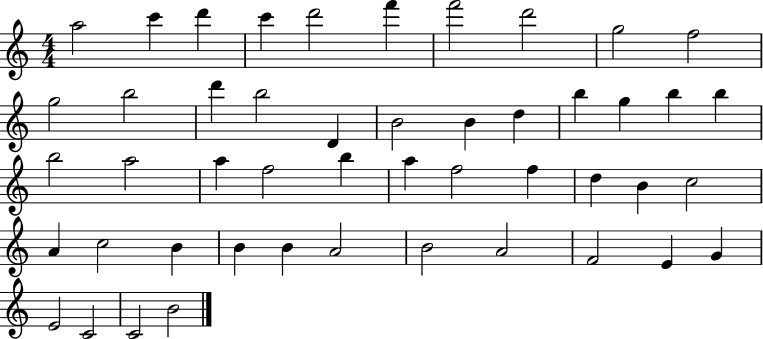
{
  \clef treble
  \numericTimeSignature
  \time 4/4
  \key c \major
  a''2 c'''4 d'''4 | c'''4 d'''2 f'''4 | f'''2 d'''2 | g''2 f''2 | \break g''2 b''2 | d'''4 b''2 d'4 | b'2 b'4 d''4 | b''4 g''4 b''4 b''4 | \break b''2 a''2 | a''4 f''2 b''4 | a''4 f''2 f''4 | d''4 b'4 c''2 | \break a'4 c''2 b'4 | b'4 b'4 a'2 | b'2 a'2 | f'2 e'4 g'4 | \break e'2 c'2 | c'2 b'2 | \bar "|."
}